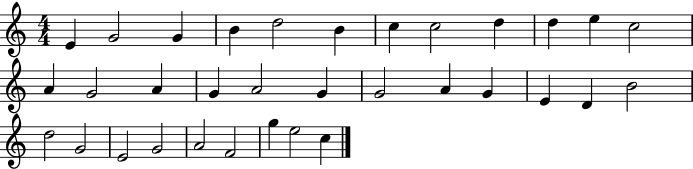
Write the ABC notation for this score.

X:1
T:
M:4/4
L:1/8
K:C
E2 G4 G2 | B2 d4 B2 | c2 c4 d2 | d2 e2 c4 |
A2 G4 A2 | G2 A4 G2 | G4 A2 G2 | E2 D2 B4 |
d4 G4 | E4 G4 | A4 F4 | g2 e4 c2 |]